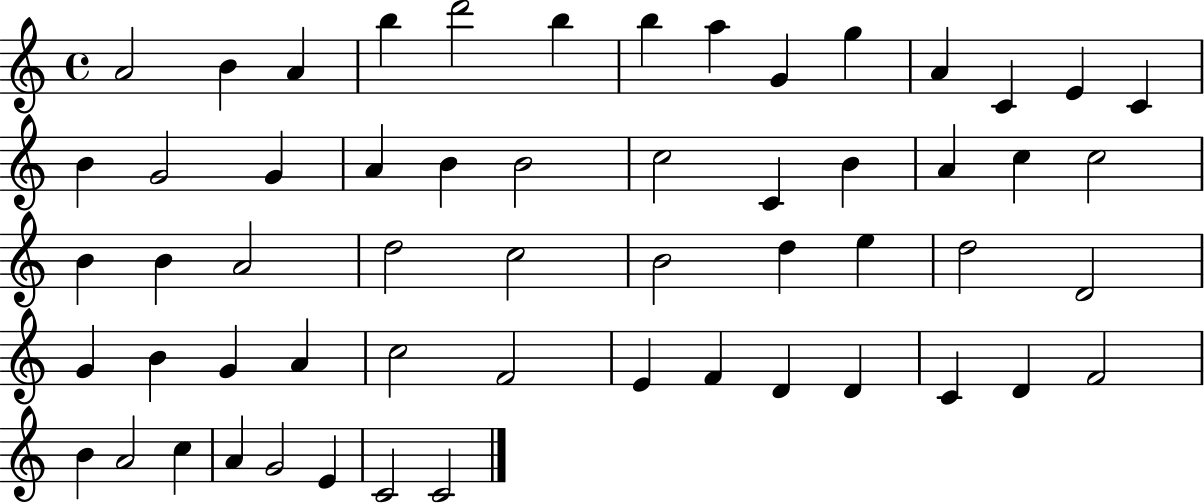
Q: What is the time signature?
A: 4/4